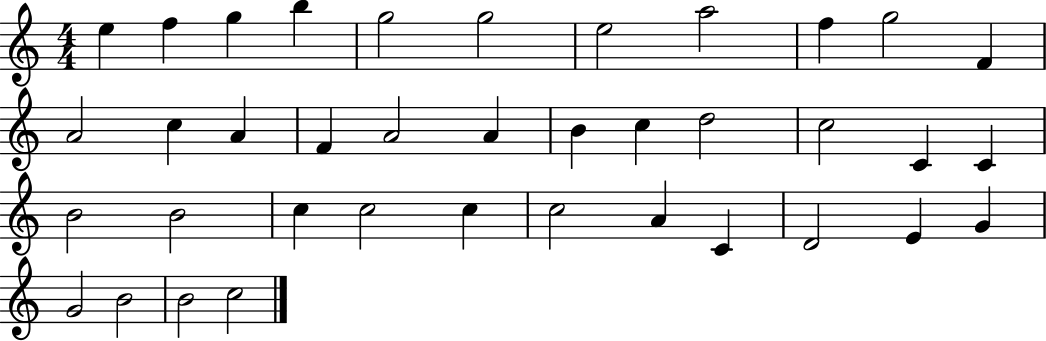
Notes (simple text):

E5/q F5/q G5/q B5/q G5/h G5/h E5/h A5/h F5/q G5/h F4/q A4/h C5/q A4/q F4/q A4/h A4/q B4/q C5/q D5/h C5/h C4/q C4/q B4/h B4/h C5/q C5/h C5/q C5/h A4/q C4/q D4/h E4/q G4/q G4/h B4/h B4/h C5/h